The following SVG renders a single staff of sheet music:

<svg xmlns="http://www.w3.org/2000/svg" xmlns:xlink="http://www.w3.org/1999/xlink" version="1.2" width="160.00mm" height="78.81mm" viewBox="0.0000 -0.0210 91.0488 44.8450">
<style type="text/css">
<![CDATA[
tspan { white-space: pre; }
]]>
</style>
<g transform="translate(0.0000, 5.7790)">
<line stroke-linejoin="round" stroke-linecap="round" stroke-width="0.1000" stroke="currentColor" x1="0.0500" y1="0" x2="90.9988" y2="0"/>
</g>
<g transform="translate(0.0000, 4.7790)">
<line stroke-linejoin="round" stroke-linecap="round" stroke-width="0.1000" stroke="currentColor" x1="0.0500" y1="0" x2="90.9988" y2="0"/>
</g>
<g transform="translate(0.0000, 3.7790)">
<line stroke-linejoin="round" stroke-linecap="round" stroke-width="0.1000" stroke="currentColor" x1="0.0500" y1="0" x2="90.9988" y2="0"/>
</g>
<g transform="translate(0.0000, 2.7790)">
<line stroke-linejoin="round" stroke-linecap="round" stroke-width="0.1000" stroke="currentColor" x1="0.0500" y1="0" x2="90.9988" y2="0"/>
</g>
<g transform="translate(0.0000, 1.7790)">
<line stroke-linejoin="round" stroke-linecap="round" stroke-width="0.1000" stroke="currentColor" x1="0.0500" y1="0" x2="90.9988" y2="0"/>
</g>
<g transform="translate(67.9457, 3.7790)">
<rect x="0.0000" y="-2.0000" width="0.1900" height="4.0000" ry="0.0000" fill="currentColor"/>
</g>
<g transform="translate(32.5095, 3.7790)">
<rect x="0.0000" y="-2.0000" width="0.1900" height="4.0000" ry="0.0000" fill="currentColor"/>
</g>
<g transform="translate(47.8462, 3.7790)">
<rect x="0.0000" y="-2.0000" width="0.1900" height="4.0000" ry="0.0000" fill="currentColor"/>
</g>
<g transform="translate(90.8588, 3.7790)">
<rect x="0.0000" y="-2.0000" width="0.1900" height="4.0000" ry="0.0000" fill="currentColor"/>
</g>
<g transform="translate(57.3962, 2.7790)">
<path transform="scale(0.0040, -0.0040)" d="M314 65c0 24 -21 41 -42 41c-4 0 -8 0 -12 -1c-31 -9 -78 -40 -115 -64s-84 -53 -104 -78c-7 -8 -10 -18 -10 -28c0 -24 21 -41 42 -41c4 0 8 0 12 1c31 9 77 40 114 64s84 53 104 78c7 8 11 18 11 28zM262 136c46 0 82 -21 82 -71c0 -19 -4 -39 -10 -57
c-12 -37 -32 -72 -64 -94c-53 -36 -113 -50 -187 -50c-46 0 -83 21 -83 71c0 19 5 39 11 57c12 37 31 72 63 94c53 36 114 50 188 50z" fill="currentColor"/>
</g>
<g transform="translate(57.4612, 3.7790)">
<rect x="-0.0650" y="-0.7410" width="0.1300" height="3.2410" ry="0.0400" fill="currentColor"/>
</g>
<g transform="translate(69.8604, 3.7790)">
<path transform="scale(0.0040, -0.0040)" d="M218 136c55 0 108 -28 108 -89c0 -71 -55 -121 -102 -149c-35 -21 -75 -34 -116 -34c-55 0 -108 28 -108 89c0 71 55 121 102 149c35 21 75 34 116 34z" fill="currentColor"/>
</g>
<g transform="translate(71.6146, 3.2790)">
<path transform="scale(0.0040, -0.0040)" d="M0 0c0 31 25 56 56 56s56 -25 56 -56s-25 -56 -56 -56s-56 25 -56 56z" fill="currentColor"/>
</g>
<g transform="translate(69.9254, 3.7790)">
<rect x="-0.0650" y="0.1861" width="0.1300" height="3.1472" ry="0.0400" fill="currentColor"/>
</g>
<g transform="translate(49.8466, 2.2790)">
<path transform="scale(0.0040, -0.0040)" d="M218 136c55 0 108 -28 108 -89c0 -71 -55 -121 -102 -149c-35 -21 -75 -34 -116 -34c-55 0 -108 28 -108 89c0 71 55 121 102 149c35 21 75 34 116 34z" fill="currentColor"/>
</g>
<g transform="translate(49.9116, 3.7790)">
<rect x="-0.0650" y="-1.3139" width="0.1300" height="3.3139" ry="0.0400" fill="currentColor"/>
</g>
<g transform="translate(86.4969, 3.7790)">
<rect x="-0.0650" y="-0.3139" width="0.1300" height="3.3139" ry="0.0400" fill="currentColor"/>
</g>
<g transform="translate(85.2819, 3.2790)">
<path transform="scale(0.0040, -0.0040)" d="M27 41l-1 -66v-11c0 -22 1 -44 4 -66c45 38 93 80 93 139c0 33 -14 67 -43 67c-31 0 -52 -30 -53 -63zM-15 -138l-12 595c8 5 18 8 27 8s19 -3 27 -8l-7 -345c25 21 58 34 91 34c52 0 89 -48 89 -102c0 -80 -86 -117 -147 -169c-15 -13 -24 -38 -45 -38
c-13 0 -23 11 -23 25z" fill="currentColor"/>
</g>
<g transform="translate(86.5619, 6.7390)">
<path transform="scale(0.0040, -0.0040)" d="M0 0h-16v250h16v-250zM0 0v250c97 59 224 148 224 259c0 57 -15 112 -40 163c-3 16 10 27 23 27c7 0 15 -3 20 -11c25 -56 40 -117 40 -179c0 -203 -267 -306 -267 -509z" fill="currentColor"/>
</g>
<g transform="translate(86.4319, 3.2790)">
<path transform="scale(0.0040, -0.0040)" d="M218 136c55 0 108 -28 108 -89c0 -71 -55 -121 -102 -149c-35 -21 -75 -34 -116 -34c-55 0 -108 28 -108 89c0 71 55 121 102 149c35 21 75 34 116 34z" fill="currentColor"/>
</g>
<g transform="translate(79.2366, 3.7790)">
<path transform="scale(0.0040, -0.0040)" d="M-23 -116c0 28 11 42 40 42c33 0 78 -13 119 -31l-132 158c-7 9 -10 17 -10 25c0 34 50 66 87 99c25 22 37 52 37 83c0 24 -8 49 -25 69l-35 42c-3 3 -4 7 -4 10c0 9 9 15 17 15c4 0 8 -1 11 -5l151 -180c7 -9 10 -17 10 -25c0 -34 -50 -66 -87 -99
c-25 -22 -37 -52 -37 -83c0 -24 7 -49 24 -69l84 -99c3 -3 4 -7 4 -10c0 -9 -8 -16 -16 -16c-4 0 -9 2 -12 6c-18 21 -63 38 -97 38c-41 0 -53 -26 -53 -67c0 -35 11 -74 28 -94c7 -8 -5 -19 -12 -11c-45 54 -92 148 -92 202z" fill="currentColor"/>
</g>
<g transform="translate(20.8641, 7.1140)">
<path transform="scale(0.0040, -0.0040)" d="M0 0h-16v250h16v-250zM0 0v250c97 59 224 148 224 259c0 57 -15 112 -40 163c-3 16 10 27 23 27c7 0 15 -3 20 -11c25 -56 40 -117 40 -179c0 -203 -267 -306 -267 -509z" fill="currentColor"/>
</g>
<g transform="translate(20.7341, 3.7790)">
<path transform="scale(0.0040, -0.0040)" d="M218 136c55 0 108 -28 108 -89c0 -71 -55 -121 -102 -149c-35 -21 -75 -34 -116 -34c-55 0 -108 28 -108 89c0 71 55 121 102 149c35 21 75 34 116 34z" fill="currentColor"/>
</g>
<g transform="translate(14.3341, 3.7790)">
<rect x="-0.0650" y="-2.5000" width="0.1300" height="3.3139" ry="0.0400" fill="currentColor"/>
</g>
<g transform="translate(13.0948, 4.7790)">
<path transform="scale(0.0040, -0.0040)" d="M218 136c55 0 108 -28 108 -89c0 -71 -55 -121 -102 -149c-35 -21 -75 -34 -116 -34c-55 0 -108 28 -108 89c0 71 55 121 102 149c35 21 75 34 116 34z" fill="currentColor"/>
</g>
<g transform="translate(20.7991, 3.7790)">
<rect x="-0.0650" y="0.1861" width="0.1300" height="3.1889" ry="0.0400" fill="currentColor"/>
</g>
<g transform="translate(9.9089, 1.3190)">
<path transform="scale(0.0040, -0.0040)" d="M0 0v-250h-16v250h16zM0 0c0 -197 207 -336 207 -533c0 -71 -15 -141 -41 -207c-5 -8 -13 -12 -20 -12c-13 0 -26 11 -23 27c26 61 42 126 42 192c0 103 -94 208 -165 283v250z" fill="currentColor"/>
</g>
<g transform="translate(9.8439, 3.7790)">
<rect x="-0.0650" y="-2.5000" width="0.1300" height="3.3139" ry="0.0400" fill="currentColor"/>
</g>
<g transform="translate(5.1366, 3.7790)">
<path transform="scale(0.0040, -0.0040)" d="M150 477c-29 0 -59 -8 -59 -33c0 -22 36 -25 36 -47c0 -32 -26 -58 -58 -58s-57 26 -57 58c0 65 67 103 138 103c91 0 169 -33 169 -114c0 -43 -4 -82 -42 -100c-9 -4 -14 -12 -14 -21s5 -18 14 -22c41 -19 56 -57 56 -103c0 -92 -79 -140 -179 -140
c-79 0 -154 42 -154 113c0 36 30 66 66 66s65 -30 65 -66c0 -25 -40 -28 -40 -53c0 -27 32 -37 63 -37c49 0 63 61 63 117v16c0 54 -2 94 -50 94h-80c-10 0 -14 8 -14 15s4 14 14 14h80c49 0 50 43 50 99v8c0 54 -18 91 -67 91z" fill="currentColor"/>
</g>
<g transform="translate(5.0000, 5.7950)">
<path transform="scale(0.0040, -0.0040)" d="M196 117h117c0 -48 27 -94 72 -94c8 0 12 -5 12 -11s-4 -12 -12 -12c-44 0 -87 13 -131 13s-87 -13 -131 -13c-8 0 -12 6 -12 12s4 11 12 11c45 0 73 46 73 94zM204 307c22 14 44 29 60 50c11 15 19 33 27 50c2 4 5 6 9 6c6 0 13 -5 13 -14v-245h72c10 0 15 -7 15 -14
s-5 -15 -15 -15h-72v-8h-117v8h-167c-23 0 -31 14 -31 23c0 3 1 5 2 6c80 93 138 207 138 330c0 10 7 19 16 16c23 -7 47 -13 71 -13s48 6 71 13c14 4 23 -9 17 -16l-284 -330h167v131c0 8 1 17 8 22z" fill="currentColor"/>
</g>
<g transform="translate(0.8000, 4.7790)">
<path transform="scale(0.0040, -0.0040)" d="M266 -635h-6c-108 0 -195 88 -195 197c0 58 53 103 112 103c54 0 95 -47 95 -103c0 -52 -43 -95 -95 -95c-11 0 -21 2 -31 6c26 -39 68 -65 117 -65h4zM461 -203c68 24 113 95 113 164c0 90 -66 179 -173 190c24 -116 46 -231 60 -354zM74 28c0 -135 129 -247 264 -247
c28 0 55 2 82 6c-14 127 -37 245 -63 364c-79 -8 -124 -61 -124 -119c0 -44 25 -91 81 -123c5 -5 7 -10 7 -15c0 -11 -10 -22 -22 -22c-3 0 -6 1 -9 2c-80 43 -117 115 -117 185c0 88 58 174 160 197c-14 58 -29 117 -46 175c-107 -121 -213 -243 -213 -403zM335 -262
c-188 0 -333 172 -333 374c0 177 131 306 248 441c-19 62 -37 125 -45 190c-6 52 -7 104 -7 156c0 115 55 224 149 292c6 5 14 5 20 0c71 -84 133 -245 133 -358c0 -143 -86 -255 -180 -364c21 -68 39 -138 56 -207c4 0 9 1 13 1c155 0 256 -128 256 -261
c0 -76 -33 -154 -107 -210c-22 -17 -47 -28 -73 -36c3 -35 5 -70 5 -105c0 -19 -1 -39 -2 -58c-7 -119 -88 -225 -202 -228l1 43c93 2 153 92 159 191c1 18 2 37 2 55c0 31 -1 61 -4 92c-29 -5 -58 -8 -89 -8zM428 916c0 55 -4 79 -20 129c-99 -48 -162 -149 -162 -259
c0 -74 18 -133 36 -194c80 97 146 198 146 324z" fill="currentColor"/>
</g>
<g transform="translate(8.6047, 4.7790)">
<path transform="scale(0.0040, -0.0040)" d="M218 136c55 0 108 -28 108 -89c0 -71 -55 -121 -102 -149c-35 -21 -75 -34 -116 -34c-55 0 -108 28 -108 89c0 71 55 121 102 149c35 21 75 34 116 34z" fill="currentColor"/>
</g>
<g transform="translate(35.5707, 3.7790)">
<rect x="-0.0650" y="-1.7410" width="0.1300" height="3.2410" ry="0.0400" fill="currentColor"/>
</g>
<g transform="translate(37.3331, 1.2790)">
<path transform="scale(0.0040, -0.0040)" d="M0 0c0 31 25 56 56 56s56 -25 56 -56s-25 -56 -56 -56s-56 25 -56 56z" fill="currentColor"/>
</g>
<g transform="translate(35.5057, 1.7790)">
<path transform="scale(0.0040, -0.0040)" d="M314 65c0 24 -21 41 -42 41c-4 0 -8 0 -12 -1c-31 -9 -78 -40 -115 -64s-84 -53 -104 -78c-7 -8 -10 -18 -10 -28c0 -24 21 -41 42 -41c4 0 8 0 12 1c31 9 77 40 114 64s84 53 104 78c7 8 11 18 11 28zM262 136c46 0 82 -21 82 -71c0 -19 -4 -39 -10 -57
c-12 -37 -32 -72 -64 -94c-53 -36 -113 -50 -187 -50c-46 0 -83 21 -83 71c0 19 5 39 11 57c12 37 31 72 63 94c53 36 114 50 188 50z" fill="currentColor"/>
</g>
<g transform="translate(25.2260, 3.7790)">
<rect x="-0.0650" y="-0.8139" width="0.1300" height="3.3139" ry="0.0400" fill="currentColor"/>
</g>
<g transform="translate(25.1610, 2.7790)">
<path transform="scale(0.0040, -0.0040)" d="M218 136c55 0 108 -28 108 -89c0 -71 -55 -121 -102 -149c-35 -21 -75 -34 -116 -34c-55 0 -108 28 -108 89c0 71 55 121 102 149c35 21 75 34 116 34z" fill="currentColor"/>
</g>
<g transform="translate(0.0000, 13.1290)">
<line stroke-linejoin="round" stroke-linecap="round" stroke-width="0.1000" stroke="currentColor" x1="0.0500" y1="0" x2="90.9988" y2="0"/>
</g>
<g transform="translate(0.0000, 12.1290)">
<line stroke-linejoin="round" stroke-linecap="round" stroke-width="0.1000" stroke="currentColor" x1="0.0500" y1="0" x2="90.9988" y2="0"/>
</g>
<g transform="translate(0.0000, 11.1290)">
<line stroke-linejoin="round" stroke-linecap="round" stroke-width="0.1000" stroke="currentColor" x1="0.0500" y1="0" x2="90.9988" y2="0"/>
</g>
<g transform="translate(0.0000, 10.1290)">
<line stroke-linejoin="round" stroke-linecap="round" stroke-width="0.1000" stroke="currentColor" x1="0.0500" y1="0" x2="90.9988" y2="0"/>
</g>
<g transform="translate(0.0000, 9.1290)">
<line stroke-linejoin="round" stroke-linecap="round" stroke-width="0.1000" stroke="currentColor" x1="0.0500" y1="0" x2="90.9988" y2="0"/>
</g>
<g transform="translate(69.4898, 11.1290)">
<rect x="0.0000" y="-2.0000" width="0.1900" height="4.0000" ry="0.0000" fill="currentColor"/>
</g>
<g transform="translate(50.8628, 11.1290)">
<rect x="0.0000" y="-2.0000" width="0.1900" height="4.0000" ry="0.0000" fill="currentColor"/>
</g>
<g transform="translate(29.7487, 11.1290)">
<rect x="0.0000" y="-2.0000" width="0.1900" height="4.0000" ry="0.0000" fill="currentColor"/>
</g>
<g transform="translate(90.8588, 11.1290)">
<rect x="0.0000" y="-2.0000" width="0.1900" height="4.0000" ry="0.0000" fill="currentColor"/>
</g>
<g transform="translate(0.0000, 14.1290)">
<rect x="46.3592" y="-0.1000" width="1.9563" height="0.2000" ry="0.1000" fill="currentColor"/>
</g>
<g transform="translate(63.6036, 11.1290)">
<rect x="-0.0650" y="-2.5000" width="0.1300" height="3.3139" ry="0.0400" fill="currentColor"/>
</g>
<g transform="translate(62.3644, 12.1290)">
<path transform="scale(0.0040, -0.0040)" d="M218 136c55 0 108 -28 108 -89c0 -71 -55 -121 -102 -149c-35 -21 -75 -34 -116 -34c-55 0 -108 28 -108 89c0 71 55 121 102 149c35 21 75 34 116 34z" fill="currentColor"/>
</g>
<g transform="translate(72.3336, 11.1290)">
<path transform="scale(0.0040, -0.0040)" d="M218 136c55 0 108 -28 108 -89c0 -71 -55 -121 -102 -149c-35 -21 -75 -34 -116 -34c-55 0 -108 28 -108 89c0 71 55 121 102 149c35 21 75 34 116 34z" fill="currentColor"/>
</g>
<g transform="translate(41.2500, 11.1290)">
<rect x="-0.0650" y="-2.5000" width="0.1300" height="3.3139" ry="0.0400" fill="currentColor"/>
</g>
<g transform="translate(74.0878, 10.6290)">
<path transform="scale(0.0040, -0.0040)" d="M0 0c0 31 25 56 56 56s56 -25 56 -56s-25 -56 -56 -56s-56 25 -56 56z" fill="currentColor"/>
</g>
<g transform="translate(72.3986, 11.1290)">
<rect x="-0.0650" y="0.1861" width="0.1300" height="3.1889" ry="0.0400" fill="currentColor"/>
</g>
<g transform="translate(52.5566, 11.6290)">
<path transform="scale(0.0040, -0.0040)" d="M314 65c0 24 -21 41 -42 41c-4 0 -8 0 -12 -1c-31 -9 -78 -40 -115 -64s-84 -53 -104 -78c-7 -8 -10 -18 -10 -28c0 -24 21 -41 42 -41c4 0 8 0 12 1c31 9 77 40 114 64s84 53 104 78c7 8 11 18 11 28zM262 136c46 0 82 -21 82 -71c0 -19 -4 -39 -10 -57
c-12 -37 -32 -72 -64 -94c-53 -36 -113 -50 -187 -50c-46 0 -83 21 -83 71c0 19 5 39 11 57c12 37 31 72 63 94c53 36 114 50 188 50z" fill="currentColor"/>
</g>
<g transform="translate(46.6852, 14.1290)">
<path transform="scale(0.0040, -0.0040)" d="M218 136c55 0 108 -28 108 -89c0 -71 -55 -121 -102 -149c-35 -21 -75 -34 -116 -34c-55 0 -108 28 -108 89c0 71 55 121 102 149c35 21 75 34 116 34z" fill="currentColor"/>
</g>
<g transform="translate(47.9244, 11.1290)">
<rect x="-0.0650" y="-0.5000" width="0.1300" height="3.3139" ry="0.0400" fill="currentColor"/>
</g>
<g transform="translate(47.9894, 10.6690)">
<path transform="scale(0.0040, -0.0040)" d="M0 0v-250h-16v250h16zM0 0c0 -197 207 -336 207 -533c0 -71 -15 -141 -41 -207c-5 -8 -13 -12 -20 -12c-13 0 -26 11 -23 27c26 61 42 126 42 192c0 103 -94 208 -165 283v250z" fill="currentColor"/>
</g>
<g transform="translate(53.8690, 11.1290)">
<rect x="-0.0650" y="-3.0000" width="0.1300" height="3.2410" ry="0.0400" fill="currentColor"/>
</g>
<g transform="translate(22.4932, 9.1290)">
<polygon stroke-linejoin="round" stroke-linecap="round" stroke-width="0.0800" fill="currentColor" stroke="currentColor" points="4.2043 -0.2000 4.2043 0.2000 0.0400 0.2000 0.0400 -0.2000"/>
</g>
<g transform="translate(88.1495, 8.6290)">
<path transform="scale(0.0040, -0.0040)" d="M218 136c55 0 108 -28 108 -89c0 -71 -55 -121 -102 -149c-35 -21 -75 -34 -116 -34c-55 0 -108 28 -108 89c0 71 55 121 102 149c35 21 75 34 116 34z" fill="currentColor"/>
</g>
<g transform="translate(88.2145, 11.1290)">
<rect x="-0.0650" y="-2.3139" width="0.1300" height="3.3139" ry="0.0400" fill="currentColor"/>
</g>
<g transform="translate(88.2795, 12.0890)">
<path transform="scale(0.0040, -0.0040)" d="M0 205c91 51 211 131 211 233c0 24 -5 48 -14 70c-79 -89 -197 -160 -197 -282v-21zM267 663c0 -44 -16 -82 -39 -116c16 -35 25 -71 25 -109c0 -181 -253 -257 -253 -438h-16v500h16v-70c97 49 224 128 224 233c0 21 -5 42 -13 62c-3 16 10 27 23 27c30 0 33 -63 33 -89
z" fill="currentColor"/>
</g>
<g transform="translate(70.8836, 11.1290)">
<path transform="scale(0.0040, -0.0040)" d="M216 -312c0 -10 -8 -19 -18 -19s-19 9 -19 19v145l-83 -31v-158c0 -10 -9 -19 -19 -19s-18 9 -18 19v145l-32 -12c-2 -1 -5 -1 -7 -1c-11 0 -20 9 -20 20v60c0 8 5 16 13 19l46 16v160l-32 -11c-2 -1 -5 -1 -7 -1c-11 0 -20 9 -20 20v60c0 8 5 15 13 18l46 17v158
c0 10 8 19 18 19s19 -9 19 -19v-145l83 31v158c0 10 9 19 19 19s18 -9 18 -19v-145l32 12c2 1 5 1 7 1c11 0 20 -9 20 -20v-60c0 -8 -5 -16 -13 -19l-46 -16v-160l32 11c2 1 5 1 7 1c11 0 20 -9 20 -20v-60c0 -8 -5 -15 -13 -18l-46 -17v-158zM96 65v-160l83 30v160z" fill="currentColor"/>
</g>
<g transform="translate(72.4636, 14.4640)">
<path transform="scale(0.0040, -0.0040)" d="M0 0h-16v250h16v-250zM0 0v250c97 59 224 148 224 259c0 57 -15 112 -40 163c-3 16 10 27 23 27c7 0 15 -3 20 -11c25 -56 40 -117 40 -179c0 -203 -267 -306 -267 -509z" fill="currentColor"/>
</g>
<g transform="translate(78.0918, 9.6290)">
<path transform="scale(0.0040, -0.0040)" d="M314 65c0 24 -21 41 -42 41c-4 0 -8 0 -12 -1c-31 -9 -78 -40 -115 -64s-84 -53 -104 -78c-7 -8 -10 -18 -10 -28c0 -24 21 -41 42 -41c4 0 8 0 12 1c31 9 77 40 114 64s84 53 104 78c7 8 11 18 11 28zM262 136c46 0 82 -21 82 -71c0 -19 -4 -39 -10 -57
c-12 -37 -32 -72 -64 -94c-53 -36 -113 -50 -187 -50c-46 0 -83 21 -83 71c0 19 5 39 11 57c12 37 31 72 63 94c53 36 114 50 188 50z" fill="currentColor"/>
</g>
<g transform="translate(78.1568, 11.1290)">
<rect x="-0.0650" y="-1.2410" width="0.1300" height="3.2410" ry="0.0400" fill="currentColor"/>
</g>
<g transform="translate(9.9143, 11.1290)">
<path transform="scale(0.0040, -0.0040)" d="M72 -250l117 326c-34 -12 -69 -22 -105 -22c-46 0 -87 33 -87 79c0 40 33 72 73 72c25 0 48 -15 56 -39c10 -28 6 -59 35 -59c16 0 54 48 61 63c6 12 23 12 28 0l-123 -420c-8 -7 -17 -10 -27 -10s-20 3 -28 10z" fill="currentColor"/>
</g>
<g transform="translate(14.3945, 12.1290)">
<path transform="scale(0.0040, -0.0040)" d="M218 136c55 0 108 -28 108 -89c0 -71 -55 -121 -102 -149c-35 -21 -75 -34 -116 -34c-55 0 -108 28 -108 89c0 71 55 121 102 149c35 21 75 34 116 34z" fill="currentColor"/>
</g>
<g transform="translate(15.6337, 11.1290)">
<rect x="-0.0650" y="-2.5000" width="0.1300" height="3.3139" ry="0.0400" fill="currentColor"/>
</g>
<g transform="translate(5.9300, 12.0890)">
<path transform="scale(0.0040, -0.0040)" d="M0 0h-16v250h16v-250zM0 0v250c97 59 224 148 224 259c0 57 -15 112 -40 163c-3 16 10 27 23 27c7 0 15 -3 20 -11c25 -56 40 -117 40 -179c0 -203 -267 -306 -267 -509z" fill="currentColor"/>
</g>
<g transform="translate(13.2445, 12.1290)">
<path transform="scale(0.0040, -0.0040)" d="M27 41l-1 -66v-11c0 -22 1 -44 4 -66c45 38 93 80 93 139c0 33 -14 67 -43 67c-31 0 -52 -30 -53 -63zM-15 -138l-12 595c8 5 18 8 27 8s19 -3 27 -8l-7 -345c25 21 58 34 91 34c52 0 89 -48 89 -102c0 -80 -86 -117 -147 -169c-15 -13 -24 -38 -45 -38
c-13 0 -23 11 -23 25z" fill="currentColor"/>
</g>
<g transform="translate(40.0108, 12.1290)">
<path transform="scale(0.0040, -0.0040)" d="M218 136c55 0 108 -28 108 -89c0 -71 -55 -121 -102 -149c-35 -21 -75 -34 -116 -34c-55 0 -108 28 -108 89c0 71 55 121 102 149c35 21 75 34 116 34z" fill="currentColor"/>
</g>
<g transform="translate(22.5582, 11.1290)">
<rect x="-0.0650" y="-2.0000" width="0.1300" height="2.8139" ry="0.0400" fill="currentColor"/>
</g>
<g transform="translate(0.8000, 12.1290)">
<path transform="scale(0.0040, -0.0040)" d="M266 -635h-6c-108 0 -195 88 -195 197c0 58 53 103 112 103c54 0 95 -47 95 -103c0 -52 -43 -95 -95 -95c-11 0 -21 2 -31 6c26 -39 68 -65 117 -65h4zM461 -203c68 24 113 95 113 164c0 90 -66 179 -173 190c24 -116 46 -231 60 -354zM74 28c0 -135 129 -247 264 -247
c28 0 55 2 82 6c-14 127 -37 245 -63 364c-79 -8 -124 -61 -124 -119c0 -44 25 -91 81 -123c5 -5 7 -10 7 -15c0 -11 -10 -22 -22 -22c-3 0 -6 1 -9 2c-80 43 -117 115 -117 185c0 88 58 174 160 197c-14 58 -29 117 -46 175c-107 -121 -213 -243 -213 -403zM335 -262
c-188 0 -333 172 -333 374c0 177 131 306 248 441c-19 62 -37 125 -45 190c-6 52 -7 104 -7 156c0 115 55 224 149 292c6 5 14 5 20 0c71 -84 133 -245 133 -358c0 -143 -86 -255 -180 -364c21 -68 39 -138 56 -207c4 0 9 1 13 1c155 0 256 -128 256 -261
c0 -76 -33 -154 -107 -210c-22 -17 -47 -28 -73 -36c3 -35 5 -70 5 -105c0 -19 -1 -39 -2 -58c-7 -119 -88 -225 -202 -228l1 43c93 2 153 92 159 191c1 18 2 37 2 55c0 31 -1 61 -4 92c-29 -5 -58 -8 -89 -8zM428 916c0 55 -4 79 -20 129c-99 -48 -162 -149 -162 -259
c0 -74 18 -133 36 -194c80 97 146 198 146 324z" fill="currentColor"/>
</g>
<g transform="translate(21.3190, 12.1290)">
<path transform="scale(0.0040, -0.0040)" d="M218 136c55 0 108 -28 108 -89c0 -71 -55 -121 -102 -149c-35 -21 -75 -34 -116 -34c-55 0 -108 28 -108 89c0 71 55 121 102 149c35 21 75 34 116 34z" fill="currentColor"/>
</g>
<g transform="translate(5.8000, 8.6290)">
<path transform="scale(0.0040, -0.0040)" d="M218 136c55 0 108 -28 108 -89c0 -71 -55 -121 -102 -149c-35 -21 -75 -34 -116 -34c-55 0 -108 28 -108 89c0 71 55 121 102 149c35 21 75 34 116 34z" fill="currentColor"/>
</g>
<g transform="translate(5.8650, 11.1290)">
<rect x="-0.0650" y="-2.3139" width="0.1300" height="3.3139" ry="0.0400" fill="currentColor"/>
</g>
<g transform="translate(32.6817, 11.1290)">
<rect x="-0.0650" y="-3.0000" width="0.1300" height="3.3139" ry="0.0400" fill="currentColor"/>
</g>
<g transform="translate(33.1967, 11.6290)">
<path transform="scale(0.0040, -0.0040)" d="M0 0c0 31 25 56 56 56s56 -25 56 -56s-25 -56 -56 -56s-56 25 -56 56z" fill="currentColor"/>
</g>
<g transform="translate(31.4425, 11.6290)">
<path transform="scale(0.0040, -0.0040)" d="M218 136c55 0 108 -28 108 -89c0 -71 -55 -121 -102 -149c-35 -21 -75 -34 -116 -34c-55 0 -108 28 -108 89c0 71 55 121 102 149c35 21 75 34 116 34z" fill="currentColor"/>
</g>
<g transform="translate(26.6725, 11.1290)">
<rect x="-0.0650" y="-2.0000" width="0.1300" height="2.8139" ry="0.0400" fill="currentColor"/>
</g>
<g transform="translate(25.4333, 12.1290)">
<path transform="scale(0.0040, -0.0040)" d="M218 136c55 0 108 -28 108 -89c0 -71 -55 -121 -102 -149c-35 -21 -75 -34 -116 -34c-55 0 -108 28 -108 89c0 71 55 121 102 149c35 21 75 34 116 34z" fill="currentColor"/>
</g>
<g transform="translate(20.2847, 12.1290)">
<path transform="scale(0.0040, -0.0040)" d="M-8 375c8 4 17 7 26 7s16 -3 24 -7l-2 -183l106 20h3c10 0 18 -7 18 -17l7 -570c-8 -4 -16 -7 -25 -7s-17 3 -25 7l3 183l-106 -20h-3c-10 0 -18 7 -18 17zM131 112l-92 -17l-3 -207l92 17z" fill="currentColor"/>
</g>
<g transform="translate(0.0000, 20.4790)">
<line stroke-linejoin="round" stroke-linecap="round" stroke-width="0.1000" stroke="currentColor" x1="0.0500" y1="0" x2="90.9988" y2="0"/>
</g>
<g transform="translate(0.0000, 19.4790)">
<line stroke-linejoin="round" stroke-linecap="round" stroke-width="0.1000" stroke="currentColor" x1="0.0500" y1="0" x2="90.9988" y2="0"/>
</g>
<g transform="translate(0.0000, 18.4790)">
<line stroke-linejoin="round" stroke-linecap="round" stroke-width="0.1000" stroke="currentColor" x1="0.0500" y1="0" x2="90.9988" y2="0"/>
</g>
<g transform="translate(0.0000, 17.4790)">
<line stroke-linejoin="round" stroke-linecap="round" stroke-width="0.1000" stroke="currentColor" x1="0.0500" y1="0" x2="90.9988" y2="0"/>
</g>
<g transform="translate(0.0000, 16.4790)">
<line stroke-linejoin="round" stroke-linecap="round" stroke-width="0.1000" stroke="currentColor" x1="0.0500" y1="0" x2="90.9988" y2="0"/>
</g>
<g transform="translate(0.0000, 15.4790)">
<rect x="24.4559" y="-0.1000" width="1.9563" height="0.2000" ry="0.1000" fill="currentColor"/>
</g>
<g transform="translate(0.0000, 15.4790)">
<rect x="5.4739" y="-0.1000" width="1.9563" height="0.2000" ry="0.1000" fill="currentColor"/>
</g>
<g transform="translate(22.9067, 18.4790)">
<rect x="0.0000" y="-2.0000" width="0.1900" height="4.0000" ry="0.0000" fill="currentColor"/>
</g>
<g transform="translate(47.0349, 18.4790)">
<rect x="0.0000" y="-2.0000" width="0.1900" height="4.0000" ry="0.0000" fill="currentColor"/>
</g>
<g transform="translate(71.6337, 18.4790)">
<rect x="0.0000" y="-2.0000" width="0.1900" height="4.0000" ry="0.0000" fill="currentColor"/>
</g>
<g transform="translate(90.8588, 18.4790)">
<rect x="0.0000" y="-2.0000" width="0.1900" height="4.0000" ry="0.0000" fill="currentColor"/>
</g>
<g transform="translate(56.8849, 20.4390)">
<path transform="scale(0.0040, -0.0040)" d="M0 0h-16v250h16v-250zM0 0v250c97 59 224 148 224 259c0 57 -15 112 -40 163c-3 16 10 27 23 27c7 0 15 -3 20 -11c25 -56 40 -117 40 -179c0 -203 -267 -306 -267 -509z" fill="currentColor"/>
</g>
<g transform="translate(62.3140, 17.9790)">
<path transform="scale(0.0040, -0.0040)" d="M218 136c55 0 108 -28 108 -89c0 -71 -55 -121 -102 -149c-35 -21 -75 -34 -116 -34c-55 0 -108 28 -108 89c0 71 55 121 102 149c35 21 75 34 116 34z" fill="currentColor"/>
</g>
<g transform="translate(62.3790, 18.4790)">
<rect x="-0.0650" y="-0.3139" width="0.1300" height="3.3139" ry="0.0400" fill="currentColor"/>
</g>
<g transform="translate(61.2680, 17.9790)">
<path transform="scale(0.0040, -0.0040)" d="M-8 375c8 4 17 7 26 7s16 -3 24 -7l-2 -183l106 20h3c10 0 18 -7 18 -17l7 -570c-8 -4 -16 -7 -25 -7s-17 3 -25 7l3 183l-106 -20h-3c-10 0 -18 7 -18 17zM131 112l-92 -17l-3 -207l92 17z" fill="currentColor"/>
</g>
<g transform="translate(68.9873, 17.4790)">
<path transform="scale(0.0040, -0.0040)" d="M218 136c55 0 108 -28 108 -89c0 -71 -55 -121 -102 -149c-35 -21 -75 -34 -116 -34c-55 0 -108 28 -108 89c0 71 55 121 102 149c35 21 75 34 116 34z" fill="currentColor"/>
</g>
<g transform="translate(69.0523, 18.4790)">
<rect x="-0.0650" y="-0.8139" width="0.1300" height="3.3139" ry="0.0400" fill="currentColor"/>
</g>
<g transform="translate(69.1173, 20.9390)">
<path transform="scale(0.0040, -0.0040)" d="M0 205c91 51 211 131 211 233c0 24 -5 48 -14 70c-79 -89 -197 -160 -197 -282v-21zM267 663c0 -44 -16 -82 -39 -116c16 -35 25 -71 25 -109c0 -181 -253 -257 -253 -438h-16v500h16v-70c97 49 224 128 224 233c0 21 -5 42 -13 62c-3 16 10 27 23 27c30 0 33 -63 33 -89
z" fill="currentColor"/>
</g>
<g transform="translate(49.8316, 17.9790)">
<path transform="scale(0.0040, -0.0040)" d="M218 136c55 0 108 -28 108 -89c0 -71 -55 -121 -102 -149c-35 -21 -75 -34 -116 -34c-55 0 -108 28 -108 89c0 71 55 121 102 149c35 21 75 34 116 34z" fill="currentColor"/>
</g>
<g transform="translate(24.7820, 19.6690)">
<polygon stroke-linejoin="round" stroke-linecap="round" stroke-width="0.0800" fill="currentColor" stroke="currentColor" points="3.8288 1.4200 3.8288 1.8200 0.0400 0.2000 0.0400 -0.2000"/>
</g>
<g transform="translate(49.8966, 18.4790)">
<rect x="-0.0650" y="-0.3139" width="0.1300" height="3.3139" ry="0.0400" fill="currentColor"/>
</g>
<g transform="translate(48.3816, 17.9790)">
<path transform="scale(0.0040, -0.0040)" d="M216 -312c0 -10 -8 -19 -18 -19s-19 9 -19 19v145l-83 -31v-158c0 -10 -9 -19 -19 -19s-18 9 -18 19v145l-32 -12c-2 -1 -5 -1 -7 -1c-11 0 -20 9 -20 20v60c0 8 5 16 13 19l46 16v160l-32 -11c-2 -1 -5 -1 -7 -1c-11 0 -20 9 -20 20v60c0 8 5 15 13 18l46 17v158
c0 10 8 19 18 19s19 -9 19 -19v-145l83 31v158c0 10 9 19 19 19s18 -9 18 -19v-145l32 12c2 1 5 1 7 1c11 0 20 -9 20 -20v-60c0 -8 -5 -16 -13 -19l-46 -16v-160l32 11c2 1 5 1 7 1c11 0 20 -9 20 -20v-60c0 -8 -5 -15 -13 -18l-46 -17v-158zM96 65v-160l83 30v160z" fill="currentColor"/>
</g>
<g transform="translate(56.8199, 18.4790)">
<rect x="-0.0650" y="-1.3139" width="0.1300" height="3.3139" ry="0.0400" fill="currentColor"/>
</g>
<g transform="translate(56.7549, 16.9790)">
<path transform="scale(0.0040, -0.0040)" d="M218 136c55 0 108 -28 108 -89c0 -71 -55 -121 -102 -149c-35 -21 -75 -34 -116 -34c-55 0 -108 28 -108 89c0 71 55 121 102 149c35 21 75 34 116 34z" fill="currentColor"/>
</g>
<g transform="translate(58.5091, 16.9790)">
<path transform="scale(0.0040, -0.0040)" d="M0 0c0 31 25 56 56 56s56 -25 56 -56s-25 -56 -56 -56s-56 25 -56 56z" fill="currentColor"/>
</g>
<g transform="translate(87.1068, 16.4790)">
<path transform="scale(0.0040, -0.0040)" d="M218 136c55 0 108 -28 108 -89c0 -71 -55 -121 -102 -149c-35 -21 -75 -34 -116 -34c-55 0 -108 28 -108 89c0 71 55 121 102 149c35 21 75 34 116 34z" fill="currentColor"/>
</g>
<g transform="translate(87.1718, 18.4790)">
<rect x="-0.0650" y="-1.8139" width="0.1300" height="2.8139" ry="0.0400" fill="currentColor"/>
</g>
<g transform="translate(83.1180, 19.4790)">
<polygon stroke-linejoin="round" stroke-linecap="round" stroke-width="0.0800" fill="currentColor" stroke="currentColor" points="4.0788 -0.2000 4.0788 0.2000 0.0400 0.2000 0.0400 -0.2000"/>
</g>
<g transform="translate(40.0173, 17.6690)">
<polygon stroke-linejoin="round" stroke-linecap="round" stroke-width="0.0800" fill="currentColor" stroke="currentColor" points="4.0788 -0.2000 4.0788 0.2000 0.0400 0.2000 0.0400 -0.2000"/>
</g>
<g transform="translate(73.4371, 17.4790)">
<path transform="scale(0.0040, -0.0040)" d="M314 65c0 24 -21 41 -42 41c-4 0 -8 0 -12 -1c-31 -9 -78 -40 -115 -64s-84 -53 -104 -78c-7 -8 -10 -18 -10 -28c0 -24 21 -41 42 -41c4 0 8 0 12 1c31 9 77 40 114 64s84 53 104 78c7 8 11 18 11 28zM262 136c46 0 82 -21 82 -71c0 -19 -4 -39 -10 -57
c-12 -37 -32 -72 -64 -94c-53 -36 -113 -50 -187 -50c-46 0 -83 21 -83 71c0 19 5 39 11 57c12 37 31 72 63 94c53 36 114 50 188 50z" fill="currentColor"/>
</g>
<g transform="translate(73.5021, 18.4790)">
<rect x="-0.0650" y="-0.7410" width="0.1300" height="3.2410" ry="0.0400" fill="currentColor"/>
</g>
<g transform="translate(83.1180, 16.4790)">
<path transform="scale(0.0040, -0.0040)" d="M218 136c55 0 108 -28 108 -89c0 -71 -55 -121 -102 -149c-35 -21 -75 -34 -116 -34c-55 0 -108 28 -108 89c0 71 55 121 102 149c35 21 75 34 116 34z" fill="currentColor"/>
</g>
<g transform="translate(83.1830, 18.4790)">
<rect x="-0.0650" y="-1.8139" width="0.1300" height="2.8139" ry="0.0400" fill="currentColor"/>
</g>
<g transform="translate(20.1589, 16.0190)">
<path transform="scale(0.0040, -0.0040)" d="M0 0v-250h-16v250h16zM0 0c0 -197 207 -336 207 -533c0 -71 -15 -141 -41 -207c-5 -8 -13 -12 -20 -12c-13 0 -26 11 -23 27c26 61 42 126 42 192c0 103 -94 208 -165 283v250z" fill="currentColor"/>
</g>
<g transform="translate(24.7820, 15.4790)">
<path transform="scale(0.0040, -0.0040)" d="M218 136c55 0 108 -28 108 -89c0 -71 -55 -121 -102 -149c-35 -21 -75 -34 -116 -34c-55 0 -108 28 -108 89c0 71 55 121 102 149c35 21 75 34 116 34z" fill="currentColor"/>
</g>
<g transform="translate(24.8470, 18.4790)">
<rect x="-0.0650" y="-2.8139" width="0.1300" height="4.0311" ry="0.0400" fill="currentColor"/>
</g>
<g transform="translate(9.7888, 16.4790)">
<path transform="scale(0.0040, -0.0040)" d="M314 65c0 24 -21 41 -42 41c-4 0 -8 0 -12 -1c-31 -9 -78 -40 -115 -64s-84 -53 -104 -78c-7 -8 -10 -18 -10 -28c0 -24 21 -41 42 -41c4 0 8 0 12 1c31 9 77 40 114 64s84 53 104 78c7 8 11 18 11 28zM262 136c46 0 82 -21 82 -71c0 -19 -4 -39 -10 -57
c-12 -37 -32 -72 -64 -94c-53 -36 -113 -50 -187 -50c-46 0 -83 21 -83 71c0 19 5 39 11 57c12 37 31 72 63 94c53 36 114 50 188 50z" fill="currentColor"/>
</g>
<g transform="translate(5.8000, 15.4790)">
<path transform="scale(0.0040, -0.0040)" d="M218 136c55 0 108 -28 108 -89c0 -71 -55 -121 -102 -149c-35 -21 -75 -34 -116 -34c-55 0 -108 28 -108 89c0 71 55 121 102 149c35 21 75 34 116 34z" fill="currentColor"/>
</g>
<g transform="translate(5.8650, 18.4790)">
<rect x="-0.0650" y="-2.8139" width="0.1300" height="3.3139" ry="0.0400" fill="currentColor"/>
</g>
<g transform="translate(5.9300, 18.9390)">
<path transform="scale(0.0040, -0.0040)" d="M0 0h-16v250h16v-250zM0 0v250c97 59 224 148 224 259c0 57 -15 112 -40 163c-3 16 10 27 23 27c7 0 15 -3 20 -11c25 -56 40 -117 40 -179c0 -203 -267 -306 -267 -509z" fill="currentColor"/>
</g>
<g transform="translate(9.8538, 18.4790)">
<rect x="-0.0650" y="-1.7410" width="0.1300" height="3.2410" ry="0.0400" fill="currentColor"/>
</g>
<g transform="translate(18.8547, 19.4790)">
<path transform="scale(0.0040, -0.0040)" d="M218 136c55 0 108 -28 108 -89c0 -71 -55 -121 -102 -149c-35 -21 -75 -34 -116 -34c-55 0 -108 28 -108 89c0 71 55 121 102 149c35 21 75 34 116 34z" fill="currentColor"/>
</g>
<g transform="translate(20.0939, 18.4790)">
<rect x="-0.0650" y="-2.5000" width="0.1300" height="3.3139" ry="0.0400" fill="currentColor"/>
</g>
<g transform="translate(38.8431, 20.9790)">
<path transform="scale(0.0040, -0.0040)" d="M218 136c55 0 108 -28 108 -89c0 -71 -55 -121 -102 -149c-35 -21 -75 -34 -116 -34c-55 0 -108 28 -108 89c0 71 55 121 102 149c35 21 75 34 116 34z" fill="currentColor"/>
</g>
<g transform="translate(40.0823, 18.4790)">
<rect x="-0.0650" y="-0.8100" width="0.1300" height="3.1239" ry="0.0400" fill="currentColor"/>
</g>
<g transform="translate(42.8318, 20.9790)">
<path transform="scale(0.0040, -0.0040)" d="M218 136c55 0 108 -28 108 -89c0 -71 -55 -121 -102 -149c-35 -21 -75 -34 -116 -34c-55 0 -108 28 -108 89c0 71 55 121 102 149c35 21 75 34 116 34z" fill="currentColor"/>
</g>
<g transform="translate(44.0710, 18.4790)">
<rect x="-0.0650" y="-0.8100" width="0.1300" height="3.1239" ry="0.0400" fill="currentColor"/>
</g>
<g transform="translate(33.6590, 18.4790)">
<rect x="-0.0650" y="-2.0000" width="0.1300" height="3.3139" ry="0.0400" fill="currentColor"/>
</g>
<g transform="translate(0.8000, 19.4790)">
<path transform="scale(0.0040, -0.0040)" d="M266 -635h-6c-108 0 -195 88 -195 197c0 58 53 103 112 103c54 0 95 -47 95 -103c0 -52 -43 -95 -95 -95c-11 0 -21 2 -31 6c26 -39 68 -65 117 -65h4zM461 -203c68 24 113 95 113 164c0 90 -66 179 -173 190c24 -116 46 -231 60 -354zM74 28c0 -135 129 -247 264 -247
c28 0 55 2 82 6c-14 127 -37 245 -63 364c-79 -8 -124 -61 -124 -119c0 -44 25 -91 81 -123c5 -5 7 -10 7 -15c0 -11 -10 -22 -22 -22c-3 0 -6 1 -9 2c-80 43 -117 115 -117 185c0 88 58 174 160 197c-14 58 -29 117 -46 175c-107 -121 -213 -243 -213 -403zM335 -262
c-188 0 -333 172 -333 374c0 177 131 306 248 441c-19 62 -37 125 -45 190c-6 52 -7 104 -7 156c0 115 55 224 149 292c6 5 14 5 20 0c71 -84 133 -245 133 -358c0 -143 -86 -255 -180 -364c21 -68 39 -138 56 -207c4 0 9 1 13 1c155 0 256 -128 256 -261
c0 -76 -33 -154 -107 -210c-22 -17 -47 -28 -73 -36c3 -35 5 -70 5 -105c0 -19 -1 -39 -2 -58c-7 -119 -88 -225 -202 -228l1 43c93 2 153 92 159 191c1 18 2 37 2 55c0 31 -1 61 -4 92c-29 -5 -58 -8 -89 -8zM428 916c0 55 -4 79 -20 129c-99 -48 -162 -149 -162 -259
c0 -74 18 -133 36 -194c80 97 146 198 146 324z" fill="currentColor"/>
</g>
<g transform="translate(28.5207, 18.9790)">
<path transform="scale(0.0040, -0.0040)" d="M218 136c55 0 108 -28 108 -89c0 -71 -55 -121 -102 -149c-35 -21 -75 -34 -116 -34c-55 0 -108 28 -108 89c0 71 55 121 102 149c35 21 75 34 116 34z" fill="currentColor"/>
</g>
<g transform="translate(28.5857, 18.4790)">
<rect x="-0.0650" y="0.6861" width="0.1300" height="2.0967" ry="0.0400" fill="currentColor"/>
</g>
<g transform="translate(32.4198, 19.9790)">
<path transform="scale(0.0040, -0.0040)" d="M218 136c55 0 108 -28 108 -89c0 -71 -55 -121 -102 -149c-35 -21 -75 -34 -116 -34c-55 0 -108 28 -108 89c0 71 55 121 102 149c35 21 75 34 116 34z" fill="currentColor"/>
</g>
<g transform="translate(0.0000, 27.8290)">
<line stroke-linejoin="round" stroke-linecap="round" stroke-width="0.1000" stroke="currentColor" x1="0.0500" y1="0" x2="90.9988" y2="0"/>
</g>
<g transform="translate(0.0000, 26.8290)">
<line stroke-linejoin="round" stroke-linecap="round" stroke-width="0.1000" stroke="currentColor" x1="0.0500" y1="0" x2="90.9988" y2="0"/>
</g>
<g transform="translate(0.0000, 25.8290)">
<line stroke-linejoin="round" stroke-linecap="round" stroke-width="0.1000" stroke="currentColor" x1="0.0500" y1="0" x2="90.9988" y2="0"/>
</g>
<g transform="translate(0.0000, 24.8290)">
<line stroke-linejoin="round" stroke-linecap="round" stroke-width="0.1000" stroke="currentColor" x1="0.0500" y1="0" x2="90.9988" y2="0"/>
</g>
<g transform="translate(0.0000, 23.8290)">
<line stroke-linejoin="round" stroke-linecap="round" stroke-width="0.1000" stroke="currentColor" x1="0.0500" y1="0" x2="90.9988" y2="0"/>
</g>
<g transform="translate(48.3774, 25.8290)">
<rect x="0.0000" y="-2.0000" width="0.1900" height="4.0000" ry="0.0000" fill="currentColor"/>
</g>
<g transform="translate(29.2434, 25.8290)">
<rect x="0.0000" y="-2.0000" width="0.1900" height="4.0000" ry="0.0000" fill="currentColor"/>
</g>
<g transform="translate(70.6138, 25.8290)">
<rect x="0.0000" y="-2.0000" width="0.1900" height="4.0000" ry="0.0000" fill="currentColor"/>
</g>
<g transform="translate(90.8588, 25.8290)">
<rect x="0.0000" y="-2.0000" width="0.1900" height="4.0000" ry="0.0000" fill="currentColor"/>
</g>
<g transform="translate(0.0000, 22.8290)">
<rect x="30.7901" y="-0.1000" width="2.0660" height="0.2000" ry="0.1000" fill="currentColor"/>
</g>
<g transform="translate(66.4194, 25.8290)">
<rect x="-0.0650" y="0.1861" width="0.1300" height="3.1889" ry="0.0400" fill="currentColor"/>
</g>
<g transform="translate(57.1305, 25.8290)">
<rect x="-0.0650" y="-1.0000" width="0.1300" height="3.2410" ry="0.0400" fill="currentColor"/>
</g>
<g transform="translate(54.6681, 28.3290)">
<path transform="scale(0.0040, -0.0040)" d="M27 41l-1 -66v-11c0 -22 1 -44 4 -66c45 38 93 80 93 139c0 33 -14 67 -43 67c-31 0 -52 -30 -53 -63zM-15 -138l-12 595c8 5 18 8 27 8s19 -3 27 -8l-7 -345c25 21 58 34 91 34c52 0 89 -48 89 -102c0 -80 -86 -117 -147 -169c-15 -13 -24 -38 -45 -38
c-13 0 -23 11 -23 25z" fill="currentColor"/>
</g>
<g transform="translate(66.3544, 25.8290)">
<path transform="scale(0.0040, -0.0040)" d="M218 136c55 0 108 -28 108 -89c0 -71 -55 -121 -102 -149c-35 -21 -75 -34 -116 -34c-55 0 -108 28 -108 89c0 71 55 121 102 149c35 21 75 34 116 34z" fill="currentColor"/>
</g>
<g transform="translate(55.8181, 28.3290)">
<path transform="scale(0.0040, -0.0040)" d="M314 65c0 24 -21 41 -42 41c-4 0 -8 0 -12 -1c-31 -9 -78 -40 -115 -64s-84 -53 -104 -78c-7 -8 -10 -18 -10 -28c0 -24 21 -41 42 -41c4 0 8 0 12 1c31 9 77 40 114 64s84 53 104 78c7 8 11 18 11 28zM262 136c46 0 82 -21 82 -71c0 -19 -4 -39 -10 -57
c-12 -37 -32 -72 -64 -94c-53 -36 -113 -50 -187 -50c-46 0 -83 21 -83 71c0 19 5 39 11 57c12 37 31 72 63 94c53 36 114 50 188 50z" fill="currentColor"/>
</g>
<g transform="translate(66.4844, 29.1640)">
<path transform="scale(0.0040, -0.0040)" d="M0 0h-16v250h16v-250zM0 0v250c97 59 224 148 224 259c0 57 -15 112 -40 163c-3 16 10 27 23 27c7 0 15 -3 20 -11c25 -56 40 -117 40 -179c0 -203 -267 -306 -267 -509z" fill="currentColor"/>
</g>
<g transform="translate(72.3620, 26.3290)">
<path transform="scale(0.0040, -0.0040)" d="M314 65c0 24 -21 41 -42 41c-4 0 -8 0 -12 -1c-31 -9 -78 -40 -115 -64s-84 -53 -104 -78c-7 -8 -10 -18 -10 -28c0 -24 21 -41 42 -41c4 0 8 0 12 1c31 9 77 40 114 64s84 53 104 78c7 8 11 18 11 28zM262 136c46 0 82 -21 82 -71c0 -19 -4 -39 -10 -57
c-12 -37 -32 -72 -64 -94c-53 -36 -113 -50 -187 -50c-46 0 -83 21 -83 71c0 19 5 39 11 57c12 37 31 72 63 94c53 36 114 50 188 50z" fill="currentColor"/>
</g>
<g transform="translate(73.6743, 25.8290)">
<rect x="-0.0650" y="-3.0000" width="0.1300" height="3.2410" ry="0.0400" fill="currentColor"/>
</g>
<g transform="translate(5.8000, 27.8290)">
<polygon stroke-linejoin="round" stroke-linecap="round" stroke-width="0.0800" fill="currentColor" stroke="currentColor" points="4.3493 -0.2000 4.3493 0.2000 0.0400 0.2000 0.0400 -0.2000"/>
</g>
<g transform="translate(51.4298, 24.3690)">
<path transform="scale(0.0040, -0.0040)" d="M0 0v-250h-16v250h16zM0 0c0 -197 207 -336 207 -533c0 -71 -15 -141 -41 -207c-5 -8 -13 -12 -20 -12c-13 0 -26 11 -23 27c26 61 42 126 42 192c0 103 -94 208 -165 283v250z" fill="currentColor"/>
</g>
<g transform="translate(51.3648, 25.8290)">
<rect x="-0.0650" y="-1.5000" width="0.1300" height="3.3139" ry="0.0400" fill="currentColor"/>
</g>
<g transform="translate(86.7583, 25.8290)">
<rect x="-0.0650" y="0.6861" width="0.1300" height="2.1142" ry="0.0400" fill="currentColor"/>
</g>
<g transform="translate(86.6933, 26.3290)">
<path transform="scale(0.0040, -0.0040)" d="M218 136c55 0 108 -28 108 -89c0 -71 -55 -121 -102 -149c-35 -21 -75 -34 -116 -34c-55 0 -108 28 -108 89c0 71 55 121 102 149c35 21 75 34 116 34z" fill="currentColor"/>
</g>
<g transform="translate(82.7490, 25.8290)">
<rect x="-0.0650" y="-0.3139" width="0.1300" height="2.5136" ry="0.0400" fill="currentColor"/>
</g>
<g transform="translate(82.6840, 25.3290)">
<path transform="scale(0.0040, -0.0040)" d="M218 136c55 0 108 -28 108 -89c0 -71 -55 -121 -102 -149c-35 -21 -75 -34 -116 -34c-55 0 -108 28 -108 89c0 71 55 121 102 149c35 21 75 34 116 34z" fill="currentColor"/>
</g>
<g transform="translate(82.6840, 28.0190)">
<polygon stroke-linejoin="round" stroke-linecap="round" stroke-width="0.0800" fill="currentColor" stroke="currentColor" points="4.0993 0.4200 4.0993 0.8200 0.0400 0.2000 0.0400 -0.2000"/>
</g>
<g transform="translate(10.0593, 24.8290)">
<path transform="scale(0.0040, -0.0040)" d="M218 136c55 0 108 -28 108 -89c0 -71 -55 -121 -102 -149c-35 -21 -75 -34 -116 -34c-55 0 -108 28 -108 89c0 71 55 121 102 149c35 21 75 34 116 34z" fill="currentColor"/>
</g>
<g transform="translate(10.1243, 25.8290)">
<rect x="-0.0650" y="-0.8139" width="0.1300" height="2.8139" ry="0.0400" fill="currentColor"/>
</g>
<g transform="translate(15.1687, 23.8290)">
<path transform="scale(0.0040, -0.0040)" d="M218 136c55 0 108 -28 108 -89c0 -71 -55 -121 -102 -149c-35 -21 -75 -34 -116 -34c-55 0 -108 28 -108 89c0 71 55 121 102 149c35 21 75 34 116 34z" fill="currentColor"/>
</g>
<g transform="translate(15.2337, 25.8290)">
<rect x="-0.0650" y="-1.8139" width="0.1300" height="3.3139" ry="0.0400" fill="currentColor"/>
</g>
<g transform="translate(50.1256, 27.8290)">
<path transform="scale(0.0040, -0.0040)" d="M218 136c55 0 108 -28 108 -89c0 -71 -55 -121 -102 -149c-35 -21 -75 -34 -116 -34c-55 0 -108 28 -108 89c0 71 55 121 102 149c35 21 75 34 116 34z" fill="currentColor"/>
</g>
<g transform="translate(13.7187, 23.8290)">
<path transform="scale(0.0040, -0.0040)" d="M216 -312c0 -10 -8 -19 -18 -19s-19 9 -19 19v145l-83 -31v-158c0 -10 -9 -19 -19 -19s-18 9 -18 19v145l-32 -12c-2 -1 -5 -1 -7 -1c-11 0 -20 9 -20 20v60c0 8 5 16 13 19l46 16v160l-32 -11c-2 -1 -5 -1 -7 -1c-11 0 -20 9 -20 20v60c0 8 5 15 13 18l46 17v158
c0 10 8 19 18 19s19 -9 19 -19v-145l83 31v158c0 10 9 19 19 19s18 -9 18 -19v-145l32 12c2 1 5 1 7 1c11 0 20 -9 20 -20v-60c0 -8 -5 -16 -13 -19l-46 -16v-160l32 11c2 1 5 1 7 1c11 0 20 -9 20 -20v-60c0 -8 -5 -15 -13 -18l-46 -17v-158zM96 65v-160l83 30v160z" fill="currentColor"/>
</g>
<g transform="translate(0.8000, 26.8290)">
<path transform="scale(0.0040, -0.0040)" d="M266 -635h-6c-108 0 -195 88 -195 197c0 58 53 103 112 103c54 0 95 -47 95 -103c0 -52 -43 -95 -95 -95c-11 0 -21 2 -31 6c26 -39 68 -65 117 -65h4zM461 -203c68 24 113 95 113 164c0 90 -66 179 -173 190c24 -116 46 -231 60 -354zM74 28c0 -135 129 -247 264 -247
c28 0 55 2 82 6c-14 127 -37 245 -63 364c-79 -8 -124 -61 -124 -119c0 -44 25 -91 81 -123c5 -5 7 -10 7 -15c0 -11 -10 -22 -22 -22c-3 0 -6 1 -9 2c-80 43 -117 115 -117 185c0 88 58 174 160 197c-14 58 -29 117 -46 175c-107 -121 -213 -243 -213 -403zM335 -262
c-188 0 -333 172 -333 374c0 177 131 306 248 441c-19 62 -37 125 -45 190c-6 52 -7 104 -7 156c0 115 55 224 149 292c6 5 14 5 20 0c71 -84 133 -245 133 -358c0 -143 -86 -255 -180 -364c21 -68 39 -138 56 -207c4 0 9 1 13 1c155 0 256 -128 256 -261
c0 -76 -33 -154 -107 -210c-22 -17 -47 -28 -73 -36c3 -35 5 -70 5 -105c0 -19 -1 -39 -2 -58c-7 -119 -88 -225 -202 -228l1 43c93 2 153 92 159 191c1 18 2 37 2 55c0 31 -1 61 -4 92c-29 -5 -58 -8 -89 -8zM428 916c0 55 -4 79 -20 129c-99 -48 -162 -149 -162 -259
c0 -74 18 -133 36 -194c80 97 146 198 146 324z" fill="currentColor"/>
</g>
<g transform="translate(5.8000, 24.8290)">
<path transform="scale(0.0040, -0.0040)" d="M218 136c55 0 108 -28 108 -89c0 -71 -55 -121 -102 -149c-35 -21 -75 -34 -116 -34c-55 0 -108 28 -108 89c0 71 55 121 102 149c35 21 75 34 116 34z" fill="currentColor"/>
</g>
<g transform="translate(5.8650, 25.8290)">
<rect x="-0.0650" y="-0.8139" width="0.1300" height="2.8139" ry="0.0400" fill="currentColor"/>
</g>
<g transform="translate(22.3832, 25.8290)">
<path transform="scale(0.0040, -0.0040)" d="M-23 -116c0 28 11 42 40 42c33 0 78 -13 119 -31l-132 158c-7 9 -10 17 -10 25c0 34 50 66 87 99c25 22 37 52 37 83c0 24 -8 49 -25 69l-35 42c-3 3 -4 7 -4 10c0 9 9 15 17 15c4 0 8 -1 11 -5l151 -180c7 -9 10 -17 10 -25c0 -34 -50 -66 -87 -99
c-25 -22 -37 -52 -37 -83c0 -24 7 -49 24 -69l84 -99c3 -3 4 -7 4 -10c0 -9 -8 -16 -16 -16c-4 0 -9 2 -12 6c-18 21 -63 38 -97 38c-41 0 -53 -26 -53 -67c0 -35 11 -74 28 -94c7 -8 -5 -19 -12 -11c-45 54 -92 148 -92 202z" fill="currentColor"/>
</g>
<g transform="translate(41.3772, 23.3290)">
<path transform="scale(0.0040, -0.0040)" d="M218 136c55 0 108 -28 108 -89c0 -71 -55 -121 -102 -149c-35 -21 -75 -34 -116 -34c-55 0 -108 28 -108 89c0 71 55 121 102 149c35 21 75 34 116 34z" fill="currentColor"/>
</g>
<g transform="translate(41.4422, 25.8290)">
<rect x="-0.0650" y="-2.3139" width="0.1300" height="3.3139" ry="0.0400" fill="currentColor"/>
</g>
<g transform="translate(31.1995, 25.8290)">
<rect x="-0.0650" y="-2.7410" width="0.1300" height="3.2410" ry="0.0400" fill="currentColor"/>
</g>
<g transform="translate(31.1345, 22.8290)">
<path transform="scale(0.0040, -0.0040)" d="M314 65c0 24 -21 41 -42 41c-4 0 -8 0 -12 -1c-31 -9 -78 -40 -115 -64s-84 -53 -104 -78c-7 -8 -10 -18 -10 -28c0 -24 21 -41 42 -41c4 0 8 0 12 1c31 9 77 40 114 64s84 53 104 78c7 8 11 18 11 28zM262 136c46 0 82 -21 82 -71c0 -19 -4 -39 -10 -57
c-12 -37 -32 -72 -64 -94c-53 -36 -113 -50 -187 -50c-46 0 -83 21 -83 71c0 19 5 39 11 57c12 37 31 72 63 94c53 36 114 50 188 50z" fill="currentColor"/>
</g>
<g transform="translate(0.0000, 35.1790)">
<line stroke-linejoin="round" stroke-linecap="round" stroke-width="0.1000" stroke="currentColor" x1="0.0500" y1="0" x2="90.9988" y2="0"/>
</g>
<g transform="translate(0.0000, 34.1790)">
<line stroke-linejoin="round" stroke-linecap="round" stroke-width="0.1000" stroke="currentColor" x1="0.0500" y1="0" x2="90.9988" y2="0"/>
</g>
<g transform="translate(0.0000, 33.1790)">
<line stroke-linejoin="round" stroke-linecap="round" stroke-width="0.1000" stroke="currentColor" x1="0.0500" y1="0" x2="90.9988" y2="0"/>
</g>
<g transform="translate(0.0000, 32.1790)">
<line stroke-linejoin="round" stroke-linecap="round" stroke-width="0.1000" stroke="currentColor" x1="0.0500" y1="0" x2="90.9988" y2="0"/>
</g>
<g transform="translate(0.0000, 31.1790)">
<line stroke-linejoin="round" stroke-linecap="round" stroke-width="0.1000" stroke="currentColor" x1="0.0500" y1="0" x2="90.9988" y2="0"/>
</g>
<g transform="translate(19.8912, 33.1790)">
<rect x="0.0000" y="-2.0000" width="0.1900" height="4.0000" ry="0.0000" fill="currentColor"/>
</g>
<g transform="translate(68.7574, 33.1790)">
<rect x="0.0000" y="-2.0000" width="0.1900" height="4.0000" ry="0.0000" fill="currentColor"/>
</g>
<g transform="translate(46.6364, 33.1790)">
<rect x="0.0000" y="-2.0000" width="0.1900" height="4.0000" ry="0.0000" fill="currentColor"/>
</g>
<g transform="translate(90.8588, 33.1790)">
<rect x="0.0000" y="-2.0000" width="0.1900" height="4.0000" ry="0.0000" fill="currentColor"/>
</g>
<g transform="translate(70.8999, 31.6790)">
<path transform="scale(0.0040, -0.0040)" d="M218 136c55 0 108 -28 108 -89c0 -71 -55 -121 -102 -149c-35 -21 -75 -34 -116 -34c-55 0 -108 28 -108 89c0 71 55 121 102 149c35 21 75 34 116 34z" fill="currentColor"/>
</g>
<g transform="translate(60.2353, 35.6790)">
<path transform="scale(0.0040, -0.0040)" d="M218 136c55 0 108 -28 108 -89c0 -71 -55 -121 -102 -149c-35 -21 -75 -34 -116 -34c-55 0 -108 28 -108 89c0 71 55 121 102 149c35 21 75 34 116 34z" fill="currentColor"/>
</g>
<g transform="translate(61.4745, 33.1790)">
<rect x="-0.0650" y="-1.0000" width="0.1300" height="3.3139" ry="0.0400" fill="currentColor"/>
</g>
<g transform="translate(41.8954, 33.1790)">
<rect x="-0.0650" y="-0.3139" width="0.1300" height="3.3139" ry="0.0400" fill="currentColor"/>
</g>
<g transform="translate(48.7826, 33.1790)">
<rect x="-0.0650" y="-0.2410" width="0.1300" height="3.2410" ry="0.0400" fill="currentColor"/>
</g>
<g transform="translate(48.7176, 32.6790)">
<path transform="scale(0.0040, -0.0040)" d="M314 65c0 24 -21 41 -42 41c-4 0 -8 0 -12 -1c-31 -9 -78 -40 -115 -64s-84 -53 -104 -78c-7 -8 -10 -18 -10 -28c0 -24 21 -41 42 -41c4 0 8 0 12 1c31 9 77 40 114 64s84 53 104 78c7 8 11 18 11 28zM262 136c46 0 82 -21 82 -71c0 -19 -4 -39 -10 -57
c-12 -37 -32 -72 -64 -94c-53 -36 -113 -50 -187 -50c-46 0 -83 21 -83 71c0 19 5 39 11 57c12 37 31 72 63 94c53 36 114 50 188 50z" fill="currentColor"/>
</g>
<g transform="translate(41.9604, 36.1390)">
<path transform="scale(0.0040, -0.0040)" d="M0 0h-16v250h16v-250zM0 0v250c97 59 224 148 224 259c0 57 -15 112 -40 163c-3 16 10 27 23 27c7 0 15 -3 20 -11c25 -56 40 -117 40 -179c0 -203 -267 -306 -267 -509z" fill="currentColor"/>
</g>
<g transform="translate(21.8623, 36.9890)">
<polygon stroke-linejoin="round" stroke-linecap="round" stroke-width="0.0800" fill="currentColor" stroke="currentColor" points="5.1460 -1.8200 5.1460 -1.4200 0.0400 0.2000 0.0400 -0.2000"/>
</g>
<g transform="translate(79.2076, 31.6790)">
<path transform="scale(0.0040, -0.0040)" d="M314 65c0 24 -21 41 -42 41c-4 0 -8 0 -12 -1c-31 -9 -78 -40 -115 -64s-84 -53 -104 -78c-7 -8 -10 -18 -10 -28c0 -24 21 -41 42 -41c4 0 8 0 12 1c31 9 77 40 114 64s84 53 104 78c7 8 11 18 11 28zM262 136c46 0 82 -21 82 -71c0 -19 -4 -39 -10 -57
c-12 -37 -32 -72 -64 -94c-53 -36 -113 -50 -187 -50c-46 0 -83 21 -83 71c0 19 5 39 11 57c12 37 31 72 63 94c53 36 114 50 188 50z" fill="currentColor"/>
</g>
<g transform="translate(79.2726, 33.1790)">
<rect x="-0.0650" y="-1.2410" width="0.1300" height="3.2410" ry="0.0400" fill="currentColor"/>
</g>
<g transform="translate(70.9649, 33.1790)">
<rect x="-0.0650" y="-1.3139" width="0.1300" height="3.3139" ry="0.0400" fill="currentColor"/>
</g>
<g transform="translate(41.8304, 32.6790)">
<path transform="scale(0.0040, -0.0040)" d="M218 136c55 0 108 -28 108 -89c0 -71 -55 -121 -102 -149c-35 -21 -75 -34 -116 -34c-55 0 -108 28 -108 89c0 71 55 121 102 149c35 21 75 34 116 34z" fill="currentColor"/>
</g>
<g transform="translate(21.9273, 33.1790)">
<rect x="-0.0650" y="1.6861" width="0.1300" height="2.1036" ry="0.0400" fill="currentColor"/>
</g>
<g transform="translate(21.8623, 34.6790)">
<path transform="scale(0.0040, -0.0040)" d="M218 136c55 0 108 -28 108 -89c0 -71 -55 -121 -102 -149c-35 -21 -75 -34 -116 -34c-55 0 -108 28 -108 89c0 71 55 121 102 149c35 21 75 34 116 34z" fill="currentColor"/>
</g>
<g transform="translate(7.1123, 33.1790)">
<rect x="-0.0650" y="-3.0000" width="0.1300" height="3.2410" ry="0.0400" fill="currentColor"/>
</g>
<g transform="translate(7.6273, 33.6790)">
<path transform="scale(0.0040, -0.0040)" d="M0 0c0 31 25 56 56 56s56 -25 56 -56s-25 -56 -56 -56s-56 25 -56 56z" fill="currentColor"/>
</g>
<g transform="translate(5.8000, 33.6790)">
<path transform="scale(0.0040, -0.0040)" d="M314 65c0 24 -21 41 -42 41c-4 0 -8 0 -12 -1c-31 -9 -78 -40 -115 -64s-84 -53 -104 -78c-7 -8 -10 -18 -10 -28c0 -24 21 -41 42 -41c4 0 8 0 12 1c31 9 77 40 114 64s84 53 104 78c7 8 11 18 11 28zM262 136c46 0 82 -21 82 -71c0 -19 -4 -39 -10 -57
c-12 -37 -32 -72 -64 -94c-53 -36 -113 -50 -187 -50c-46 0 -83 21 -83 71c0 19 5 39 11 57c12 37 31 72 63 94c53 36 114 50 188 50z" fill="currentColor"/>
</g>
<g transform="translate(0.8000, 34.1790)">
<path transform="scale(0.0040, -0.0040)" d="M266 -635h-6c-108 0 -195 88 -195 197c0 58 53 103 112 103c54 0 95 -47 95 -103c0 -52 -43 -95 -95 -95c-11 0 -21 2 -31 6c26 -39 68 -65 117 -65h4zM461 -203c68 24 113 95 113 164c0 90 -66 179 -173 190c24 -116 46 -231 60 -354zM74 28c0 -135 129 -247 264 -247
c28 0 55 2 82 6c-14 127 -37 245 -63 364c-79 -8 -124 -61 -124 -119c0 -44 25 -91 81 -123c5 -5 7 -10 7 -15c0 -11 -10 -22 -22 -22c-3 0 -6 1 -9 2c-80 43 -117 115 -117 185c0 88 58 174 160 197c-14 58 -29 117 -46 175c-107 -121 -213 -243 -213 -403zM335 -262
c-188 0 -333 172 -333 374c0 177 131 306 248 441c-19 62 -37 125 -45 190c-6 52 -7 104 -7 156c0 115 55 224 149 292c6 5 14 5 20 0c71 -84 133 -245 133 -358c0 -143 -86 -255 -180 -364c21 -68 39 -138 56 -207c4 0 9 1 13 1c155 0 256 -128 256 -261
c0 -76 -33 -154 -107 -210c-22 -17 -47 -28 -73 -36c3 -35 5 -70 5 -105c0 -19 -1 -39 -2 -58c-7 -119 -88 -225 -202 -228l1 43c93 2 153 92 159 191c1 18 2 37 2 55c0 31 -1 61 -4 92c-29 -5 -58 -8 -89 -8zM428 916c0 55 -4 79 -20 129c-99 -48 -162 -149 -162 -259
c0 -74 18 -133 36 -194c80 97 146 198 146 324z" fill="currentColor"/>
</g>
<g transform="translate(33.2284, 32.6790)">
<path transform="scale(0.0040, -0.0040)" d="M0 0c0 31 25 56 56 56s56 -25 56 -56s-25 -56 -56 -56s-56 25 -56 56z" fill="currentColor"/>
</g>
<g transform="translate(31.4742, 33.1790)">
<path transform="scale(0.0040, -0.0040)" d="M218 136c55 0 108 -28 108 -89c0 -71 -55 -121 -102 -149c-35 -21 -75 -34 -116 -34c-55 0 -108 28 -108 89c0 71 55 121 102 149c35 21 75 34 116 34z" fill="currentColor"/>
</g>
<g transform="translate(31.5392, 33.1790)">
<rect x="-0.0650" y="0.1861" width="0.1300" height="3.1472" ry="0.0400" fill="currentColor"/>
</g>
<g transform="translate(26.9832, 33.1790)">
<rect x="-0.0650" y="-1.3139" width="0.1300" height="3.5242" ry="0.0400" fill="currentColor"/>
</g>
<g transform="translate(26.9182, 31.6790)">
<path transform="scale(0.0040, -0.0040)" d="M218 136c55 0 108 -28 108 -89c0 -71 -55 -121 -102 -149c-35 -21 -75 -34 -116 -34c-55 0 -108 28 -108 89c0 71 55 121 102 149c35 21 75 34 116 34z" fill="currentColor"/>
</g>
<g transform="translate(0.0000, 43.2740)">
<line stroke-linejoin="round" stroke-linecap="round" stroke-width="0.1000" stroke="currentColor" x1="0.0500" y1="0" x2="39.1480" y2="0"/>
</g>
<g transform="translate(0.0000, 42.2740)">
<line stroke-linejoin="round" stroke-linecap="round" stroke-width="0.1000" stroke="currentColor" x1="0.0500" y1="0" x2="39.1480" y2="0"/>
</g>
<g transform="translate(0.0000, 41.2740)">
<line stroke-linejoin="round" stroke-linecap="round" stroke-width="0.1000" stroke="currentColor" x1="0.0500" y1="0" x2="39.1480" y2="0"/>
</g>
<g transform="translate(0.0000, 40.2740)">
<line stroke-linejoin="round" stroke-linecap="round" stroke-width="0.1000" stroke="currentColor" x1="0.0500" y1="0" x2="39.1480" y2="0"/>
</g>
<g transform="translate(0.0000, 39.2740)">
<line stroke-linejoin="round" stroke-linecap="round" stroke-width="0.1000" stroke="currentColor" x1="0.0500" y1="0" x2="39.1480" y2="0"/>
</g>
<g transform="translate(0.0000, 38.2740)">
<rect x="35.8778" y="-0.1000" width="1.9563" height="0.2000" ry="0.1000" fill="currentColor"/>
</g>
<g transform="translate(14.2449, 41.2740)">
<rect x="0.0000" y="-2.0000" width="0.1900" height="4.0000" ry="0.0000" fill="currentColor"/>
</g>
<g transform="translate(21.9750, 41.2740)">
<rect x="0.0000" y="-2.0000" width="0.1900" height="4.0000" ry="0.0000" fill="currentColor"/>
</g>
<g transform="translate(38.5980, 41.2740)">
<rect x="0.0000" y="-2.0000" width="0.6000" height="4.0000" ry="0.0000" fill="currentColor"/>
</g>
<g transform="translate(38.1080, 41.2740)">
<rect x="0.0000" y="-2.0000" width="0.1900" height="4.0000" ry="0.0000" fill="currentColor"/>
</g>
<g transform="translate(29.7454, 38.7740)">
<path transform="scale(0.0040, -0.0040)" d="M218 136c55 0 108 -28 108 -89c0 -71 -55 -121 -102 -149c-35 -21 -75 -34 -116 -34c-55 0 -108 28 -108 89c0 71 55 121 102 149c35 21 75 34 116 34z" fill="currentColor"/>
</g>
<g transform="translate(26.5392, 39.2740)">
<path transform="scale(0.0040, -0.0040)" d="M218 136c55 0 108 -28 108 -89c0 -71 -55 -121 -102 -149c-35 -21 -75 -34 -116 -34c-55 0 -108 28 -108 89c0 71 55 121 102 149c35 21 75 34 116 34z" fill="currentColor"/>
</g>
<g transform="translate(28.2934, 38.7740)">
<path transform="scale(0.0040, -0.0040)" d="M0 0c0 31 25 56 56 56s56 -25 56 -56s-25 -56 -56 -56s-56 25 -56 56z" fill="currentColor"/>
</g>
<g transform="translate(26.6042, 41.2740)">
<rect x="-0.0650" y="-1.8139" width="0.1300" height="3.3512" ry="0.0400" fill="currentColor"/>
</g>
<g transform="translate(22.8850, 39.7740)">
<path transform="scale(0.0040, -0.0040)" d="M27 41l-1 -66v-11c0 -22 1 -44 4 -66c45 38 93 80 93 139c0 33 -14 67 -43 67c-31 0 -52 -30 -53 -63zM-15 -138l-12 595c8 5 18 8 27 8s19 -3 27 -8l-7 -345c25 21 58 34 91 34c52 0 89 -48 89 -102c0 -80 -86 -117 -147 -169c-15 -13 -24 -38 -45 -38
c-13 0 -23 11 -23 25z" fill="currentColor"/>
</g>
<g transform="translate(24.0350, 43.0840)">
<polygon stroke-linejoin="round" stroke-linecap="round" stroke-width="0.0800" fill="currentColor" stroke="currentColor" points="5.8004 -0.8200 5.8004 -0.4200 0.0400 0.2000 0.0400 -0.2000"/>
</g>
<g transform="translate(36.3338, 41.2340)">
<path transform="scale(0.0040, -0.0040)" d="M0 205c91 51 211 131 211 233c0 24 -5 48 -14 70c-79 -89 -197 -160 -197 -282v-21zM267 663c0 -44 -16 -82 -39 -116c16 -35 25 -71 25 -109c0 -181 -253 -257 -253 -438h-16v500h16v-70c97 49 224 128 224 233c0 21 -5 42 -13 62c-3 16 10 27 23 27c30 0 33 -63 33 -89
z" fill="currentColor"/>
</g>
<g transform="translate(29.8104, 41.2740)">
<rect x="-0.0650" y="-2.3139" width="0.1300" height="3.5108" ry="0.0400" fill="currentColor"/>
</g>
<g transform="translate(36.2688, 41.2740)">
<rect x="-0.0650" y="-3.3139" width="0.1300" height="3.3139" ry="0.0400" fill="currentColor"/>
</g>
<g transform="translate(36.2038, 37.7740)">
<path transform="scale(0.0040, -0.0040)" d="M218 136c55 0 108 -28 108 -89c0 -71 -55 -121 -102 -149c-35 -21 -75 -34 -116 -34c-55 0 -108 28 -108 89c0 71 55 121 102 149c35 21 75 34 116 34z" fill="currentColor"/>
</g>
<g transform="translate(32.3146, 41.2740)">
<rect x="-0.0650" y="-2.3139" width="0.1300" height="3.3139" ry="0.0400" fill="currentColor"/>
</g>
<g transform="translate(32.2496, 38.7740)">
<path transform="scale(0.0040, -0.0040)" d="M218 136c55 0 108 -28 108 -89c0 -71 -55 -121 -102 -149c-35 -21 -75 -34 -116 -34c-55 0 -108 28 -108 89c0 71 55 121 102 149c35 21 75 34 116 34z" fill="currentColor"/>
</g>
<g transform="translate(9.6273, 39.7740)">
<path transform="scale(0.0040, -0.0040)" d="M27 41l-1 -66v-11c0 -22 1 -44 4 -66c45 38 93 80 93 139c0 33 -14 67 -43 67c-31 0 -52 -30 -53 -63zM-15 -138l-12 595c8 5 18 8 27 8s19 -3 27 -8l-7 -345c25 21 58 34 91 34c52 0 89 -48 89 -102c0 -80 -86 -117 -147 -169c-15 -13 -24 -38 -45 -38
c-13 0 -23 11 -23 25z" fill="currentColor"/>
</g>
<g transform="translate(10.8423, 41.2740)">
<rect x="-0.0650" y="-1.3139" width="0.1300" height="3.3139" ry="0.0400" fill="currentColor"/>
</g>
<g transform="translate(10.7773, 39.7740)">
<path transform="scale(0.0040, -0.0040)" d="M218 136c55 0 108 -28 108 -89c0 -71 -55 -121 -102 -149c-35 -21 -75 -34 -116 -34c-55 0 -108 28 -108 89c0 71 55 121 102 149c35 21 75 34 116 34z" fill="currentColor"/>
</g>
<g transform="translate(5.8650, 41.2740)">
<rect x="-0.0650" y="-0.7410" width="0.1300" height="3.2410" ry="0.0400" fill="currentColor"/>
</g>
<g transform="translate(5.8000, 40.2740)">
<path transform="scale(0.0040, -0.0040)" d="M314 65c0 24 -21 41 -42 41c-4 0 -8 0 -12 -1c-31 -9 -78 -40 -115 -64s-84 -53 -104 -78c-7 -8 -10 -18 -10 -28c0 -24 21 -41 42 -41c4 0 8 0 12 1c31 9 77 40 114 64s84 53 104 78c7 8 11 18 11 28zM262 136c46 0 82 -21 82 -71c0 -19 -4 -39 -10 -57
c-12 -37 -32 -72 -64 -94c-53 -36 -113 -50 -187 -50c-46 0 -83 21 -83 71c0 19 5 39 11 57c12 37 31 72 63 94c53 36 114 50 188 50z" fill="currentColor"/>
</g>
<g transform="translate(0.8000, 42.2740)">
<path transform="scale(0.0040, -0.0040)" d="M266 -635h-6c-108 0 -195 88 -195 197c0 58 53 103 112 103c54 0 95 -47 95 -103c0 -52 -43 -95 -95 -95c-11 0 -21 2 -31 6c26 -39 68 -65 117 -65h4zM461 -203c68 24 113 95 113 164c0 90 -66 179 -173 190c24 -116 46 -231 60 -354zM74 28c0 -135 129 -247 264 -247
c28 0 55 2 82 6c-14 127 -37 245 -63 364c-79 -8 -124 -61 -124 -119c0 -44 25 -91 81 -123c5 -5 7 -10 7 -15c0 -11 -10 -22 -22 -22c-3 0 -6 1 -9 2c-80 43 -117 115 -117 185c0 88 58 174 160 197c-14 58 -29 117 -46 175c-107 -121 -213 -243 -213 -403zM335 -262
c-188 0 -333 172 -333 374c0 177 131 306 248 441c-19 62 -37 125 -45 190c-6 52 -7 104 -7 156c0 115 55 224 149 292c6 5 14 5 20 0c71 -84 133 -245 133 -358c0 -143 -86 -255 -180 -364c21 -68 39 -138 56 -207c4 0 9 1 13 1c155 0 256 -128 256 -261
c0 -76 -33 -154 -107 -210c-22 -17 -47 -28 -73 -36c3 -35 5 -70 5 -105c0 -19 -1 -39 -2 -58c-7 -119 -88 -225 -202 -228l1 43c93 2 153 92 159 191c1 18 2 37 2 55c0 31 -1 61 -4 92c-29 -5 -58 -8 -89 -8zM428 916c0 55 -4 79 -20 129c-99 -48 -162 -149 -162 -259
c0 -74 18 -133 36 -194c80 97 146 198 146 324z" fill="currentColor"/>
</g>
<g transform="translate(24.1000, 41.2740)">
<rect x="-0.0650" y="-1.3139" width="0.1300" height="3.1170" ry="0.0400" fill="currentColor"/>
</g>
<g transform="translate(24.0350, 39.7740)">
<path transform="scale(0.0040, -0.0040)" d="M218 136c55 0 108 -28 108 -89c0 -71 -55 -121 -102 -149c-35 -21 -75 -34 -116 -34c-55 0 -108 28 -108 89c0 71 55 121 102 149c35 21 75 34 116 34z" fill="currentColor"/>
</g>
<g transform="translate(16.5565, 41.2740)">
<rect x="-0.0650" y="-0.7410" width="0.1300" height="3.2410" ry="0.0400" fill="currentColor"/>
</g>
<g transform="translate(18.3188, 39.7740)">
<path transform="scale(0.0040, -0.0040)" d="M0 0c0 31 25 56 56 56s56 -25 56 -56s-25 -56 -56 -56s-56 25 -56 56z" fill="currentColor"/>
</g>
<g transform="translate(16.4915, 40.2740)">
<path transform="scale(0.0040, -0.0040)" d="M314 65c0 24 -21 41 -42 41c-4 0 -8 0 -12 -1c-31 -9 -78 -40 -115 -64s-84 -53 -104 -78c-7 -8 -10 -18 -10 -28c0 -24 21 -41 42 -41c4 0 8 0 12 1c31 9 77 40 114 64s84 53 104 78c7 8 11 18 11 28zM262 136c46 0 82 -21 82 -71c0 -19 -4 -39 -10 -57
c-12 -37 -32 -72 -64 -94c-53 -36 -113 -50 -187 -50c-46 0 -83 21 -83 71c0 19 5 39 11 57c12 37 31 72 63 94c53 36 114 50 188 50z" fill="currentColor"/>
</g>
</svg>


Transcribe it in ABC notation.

X:1
T:
M:3/4
L:1/8
K:C
G G2 B d2 | f6 | e2 d4 | B3 z2 _c |
g z _G2 =G =G | A3 G2 C | A4 G2 | ^B3/2 e4 g/2 |
a f4 G | a A F2 D D | ^c2 e3/2 =c2 d/2 | d4 f f |
d d ^f2 z2 | a4 g2 | E _D4 B | A4 c A |
A6 | F e B3 c | c4 D2 | e2 e4 |
d4 _e2 | d6 | _e f3/2 g g2 b/2 |]